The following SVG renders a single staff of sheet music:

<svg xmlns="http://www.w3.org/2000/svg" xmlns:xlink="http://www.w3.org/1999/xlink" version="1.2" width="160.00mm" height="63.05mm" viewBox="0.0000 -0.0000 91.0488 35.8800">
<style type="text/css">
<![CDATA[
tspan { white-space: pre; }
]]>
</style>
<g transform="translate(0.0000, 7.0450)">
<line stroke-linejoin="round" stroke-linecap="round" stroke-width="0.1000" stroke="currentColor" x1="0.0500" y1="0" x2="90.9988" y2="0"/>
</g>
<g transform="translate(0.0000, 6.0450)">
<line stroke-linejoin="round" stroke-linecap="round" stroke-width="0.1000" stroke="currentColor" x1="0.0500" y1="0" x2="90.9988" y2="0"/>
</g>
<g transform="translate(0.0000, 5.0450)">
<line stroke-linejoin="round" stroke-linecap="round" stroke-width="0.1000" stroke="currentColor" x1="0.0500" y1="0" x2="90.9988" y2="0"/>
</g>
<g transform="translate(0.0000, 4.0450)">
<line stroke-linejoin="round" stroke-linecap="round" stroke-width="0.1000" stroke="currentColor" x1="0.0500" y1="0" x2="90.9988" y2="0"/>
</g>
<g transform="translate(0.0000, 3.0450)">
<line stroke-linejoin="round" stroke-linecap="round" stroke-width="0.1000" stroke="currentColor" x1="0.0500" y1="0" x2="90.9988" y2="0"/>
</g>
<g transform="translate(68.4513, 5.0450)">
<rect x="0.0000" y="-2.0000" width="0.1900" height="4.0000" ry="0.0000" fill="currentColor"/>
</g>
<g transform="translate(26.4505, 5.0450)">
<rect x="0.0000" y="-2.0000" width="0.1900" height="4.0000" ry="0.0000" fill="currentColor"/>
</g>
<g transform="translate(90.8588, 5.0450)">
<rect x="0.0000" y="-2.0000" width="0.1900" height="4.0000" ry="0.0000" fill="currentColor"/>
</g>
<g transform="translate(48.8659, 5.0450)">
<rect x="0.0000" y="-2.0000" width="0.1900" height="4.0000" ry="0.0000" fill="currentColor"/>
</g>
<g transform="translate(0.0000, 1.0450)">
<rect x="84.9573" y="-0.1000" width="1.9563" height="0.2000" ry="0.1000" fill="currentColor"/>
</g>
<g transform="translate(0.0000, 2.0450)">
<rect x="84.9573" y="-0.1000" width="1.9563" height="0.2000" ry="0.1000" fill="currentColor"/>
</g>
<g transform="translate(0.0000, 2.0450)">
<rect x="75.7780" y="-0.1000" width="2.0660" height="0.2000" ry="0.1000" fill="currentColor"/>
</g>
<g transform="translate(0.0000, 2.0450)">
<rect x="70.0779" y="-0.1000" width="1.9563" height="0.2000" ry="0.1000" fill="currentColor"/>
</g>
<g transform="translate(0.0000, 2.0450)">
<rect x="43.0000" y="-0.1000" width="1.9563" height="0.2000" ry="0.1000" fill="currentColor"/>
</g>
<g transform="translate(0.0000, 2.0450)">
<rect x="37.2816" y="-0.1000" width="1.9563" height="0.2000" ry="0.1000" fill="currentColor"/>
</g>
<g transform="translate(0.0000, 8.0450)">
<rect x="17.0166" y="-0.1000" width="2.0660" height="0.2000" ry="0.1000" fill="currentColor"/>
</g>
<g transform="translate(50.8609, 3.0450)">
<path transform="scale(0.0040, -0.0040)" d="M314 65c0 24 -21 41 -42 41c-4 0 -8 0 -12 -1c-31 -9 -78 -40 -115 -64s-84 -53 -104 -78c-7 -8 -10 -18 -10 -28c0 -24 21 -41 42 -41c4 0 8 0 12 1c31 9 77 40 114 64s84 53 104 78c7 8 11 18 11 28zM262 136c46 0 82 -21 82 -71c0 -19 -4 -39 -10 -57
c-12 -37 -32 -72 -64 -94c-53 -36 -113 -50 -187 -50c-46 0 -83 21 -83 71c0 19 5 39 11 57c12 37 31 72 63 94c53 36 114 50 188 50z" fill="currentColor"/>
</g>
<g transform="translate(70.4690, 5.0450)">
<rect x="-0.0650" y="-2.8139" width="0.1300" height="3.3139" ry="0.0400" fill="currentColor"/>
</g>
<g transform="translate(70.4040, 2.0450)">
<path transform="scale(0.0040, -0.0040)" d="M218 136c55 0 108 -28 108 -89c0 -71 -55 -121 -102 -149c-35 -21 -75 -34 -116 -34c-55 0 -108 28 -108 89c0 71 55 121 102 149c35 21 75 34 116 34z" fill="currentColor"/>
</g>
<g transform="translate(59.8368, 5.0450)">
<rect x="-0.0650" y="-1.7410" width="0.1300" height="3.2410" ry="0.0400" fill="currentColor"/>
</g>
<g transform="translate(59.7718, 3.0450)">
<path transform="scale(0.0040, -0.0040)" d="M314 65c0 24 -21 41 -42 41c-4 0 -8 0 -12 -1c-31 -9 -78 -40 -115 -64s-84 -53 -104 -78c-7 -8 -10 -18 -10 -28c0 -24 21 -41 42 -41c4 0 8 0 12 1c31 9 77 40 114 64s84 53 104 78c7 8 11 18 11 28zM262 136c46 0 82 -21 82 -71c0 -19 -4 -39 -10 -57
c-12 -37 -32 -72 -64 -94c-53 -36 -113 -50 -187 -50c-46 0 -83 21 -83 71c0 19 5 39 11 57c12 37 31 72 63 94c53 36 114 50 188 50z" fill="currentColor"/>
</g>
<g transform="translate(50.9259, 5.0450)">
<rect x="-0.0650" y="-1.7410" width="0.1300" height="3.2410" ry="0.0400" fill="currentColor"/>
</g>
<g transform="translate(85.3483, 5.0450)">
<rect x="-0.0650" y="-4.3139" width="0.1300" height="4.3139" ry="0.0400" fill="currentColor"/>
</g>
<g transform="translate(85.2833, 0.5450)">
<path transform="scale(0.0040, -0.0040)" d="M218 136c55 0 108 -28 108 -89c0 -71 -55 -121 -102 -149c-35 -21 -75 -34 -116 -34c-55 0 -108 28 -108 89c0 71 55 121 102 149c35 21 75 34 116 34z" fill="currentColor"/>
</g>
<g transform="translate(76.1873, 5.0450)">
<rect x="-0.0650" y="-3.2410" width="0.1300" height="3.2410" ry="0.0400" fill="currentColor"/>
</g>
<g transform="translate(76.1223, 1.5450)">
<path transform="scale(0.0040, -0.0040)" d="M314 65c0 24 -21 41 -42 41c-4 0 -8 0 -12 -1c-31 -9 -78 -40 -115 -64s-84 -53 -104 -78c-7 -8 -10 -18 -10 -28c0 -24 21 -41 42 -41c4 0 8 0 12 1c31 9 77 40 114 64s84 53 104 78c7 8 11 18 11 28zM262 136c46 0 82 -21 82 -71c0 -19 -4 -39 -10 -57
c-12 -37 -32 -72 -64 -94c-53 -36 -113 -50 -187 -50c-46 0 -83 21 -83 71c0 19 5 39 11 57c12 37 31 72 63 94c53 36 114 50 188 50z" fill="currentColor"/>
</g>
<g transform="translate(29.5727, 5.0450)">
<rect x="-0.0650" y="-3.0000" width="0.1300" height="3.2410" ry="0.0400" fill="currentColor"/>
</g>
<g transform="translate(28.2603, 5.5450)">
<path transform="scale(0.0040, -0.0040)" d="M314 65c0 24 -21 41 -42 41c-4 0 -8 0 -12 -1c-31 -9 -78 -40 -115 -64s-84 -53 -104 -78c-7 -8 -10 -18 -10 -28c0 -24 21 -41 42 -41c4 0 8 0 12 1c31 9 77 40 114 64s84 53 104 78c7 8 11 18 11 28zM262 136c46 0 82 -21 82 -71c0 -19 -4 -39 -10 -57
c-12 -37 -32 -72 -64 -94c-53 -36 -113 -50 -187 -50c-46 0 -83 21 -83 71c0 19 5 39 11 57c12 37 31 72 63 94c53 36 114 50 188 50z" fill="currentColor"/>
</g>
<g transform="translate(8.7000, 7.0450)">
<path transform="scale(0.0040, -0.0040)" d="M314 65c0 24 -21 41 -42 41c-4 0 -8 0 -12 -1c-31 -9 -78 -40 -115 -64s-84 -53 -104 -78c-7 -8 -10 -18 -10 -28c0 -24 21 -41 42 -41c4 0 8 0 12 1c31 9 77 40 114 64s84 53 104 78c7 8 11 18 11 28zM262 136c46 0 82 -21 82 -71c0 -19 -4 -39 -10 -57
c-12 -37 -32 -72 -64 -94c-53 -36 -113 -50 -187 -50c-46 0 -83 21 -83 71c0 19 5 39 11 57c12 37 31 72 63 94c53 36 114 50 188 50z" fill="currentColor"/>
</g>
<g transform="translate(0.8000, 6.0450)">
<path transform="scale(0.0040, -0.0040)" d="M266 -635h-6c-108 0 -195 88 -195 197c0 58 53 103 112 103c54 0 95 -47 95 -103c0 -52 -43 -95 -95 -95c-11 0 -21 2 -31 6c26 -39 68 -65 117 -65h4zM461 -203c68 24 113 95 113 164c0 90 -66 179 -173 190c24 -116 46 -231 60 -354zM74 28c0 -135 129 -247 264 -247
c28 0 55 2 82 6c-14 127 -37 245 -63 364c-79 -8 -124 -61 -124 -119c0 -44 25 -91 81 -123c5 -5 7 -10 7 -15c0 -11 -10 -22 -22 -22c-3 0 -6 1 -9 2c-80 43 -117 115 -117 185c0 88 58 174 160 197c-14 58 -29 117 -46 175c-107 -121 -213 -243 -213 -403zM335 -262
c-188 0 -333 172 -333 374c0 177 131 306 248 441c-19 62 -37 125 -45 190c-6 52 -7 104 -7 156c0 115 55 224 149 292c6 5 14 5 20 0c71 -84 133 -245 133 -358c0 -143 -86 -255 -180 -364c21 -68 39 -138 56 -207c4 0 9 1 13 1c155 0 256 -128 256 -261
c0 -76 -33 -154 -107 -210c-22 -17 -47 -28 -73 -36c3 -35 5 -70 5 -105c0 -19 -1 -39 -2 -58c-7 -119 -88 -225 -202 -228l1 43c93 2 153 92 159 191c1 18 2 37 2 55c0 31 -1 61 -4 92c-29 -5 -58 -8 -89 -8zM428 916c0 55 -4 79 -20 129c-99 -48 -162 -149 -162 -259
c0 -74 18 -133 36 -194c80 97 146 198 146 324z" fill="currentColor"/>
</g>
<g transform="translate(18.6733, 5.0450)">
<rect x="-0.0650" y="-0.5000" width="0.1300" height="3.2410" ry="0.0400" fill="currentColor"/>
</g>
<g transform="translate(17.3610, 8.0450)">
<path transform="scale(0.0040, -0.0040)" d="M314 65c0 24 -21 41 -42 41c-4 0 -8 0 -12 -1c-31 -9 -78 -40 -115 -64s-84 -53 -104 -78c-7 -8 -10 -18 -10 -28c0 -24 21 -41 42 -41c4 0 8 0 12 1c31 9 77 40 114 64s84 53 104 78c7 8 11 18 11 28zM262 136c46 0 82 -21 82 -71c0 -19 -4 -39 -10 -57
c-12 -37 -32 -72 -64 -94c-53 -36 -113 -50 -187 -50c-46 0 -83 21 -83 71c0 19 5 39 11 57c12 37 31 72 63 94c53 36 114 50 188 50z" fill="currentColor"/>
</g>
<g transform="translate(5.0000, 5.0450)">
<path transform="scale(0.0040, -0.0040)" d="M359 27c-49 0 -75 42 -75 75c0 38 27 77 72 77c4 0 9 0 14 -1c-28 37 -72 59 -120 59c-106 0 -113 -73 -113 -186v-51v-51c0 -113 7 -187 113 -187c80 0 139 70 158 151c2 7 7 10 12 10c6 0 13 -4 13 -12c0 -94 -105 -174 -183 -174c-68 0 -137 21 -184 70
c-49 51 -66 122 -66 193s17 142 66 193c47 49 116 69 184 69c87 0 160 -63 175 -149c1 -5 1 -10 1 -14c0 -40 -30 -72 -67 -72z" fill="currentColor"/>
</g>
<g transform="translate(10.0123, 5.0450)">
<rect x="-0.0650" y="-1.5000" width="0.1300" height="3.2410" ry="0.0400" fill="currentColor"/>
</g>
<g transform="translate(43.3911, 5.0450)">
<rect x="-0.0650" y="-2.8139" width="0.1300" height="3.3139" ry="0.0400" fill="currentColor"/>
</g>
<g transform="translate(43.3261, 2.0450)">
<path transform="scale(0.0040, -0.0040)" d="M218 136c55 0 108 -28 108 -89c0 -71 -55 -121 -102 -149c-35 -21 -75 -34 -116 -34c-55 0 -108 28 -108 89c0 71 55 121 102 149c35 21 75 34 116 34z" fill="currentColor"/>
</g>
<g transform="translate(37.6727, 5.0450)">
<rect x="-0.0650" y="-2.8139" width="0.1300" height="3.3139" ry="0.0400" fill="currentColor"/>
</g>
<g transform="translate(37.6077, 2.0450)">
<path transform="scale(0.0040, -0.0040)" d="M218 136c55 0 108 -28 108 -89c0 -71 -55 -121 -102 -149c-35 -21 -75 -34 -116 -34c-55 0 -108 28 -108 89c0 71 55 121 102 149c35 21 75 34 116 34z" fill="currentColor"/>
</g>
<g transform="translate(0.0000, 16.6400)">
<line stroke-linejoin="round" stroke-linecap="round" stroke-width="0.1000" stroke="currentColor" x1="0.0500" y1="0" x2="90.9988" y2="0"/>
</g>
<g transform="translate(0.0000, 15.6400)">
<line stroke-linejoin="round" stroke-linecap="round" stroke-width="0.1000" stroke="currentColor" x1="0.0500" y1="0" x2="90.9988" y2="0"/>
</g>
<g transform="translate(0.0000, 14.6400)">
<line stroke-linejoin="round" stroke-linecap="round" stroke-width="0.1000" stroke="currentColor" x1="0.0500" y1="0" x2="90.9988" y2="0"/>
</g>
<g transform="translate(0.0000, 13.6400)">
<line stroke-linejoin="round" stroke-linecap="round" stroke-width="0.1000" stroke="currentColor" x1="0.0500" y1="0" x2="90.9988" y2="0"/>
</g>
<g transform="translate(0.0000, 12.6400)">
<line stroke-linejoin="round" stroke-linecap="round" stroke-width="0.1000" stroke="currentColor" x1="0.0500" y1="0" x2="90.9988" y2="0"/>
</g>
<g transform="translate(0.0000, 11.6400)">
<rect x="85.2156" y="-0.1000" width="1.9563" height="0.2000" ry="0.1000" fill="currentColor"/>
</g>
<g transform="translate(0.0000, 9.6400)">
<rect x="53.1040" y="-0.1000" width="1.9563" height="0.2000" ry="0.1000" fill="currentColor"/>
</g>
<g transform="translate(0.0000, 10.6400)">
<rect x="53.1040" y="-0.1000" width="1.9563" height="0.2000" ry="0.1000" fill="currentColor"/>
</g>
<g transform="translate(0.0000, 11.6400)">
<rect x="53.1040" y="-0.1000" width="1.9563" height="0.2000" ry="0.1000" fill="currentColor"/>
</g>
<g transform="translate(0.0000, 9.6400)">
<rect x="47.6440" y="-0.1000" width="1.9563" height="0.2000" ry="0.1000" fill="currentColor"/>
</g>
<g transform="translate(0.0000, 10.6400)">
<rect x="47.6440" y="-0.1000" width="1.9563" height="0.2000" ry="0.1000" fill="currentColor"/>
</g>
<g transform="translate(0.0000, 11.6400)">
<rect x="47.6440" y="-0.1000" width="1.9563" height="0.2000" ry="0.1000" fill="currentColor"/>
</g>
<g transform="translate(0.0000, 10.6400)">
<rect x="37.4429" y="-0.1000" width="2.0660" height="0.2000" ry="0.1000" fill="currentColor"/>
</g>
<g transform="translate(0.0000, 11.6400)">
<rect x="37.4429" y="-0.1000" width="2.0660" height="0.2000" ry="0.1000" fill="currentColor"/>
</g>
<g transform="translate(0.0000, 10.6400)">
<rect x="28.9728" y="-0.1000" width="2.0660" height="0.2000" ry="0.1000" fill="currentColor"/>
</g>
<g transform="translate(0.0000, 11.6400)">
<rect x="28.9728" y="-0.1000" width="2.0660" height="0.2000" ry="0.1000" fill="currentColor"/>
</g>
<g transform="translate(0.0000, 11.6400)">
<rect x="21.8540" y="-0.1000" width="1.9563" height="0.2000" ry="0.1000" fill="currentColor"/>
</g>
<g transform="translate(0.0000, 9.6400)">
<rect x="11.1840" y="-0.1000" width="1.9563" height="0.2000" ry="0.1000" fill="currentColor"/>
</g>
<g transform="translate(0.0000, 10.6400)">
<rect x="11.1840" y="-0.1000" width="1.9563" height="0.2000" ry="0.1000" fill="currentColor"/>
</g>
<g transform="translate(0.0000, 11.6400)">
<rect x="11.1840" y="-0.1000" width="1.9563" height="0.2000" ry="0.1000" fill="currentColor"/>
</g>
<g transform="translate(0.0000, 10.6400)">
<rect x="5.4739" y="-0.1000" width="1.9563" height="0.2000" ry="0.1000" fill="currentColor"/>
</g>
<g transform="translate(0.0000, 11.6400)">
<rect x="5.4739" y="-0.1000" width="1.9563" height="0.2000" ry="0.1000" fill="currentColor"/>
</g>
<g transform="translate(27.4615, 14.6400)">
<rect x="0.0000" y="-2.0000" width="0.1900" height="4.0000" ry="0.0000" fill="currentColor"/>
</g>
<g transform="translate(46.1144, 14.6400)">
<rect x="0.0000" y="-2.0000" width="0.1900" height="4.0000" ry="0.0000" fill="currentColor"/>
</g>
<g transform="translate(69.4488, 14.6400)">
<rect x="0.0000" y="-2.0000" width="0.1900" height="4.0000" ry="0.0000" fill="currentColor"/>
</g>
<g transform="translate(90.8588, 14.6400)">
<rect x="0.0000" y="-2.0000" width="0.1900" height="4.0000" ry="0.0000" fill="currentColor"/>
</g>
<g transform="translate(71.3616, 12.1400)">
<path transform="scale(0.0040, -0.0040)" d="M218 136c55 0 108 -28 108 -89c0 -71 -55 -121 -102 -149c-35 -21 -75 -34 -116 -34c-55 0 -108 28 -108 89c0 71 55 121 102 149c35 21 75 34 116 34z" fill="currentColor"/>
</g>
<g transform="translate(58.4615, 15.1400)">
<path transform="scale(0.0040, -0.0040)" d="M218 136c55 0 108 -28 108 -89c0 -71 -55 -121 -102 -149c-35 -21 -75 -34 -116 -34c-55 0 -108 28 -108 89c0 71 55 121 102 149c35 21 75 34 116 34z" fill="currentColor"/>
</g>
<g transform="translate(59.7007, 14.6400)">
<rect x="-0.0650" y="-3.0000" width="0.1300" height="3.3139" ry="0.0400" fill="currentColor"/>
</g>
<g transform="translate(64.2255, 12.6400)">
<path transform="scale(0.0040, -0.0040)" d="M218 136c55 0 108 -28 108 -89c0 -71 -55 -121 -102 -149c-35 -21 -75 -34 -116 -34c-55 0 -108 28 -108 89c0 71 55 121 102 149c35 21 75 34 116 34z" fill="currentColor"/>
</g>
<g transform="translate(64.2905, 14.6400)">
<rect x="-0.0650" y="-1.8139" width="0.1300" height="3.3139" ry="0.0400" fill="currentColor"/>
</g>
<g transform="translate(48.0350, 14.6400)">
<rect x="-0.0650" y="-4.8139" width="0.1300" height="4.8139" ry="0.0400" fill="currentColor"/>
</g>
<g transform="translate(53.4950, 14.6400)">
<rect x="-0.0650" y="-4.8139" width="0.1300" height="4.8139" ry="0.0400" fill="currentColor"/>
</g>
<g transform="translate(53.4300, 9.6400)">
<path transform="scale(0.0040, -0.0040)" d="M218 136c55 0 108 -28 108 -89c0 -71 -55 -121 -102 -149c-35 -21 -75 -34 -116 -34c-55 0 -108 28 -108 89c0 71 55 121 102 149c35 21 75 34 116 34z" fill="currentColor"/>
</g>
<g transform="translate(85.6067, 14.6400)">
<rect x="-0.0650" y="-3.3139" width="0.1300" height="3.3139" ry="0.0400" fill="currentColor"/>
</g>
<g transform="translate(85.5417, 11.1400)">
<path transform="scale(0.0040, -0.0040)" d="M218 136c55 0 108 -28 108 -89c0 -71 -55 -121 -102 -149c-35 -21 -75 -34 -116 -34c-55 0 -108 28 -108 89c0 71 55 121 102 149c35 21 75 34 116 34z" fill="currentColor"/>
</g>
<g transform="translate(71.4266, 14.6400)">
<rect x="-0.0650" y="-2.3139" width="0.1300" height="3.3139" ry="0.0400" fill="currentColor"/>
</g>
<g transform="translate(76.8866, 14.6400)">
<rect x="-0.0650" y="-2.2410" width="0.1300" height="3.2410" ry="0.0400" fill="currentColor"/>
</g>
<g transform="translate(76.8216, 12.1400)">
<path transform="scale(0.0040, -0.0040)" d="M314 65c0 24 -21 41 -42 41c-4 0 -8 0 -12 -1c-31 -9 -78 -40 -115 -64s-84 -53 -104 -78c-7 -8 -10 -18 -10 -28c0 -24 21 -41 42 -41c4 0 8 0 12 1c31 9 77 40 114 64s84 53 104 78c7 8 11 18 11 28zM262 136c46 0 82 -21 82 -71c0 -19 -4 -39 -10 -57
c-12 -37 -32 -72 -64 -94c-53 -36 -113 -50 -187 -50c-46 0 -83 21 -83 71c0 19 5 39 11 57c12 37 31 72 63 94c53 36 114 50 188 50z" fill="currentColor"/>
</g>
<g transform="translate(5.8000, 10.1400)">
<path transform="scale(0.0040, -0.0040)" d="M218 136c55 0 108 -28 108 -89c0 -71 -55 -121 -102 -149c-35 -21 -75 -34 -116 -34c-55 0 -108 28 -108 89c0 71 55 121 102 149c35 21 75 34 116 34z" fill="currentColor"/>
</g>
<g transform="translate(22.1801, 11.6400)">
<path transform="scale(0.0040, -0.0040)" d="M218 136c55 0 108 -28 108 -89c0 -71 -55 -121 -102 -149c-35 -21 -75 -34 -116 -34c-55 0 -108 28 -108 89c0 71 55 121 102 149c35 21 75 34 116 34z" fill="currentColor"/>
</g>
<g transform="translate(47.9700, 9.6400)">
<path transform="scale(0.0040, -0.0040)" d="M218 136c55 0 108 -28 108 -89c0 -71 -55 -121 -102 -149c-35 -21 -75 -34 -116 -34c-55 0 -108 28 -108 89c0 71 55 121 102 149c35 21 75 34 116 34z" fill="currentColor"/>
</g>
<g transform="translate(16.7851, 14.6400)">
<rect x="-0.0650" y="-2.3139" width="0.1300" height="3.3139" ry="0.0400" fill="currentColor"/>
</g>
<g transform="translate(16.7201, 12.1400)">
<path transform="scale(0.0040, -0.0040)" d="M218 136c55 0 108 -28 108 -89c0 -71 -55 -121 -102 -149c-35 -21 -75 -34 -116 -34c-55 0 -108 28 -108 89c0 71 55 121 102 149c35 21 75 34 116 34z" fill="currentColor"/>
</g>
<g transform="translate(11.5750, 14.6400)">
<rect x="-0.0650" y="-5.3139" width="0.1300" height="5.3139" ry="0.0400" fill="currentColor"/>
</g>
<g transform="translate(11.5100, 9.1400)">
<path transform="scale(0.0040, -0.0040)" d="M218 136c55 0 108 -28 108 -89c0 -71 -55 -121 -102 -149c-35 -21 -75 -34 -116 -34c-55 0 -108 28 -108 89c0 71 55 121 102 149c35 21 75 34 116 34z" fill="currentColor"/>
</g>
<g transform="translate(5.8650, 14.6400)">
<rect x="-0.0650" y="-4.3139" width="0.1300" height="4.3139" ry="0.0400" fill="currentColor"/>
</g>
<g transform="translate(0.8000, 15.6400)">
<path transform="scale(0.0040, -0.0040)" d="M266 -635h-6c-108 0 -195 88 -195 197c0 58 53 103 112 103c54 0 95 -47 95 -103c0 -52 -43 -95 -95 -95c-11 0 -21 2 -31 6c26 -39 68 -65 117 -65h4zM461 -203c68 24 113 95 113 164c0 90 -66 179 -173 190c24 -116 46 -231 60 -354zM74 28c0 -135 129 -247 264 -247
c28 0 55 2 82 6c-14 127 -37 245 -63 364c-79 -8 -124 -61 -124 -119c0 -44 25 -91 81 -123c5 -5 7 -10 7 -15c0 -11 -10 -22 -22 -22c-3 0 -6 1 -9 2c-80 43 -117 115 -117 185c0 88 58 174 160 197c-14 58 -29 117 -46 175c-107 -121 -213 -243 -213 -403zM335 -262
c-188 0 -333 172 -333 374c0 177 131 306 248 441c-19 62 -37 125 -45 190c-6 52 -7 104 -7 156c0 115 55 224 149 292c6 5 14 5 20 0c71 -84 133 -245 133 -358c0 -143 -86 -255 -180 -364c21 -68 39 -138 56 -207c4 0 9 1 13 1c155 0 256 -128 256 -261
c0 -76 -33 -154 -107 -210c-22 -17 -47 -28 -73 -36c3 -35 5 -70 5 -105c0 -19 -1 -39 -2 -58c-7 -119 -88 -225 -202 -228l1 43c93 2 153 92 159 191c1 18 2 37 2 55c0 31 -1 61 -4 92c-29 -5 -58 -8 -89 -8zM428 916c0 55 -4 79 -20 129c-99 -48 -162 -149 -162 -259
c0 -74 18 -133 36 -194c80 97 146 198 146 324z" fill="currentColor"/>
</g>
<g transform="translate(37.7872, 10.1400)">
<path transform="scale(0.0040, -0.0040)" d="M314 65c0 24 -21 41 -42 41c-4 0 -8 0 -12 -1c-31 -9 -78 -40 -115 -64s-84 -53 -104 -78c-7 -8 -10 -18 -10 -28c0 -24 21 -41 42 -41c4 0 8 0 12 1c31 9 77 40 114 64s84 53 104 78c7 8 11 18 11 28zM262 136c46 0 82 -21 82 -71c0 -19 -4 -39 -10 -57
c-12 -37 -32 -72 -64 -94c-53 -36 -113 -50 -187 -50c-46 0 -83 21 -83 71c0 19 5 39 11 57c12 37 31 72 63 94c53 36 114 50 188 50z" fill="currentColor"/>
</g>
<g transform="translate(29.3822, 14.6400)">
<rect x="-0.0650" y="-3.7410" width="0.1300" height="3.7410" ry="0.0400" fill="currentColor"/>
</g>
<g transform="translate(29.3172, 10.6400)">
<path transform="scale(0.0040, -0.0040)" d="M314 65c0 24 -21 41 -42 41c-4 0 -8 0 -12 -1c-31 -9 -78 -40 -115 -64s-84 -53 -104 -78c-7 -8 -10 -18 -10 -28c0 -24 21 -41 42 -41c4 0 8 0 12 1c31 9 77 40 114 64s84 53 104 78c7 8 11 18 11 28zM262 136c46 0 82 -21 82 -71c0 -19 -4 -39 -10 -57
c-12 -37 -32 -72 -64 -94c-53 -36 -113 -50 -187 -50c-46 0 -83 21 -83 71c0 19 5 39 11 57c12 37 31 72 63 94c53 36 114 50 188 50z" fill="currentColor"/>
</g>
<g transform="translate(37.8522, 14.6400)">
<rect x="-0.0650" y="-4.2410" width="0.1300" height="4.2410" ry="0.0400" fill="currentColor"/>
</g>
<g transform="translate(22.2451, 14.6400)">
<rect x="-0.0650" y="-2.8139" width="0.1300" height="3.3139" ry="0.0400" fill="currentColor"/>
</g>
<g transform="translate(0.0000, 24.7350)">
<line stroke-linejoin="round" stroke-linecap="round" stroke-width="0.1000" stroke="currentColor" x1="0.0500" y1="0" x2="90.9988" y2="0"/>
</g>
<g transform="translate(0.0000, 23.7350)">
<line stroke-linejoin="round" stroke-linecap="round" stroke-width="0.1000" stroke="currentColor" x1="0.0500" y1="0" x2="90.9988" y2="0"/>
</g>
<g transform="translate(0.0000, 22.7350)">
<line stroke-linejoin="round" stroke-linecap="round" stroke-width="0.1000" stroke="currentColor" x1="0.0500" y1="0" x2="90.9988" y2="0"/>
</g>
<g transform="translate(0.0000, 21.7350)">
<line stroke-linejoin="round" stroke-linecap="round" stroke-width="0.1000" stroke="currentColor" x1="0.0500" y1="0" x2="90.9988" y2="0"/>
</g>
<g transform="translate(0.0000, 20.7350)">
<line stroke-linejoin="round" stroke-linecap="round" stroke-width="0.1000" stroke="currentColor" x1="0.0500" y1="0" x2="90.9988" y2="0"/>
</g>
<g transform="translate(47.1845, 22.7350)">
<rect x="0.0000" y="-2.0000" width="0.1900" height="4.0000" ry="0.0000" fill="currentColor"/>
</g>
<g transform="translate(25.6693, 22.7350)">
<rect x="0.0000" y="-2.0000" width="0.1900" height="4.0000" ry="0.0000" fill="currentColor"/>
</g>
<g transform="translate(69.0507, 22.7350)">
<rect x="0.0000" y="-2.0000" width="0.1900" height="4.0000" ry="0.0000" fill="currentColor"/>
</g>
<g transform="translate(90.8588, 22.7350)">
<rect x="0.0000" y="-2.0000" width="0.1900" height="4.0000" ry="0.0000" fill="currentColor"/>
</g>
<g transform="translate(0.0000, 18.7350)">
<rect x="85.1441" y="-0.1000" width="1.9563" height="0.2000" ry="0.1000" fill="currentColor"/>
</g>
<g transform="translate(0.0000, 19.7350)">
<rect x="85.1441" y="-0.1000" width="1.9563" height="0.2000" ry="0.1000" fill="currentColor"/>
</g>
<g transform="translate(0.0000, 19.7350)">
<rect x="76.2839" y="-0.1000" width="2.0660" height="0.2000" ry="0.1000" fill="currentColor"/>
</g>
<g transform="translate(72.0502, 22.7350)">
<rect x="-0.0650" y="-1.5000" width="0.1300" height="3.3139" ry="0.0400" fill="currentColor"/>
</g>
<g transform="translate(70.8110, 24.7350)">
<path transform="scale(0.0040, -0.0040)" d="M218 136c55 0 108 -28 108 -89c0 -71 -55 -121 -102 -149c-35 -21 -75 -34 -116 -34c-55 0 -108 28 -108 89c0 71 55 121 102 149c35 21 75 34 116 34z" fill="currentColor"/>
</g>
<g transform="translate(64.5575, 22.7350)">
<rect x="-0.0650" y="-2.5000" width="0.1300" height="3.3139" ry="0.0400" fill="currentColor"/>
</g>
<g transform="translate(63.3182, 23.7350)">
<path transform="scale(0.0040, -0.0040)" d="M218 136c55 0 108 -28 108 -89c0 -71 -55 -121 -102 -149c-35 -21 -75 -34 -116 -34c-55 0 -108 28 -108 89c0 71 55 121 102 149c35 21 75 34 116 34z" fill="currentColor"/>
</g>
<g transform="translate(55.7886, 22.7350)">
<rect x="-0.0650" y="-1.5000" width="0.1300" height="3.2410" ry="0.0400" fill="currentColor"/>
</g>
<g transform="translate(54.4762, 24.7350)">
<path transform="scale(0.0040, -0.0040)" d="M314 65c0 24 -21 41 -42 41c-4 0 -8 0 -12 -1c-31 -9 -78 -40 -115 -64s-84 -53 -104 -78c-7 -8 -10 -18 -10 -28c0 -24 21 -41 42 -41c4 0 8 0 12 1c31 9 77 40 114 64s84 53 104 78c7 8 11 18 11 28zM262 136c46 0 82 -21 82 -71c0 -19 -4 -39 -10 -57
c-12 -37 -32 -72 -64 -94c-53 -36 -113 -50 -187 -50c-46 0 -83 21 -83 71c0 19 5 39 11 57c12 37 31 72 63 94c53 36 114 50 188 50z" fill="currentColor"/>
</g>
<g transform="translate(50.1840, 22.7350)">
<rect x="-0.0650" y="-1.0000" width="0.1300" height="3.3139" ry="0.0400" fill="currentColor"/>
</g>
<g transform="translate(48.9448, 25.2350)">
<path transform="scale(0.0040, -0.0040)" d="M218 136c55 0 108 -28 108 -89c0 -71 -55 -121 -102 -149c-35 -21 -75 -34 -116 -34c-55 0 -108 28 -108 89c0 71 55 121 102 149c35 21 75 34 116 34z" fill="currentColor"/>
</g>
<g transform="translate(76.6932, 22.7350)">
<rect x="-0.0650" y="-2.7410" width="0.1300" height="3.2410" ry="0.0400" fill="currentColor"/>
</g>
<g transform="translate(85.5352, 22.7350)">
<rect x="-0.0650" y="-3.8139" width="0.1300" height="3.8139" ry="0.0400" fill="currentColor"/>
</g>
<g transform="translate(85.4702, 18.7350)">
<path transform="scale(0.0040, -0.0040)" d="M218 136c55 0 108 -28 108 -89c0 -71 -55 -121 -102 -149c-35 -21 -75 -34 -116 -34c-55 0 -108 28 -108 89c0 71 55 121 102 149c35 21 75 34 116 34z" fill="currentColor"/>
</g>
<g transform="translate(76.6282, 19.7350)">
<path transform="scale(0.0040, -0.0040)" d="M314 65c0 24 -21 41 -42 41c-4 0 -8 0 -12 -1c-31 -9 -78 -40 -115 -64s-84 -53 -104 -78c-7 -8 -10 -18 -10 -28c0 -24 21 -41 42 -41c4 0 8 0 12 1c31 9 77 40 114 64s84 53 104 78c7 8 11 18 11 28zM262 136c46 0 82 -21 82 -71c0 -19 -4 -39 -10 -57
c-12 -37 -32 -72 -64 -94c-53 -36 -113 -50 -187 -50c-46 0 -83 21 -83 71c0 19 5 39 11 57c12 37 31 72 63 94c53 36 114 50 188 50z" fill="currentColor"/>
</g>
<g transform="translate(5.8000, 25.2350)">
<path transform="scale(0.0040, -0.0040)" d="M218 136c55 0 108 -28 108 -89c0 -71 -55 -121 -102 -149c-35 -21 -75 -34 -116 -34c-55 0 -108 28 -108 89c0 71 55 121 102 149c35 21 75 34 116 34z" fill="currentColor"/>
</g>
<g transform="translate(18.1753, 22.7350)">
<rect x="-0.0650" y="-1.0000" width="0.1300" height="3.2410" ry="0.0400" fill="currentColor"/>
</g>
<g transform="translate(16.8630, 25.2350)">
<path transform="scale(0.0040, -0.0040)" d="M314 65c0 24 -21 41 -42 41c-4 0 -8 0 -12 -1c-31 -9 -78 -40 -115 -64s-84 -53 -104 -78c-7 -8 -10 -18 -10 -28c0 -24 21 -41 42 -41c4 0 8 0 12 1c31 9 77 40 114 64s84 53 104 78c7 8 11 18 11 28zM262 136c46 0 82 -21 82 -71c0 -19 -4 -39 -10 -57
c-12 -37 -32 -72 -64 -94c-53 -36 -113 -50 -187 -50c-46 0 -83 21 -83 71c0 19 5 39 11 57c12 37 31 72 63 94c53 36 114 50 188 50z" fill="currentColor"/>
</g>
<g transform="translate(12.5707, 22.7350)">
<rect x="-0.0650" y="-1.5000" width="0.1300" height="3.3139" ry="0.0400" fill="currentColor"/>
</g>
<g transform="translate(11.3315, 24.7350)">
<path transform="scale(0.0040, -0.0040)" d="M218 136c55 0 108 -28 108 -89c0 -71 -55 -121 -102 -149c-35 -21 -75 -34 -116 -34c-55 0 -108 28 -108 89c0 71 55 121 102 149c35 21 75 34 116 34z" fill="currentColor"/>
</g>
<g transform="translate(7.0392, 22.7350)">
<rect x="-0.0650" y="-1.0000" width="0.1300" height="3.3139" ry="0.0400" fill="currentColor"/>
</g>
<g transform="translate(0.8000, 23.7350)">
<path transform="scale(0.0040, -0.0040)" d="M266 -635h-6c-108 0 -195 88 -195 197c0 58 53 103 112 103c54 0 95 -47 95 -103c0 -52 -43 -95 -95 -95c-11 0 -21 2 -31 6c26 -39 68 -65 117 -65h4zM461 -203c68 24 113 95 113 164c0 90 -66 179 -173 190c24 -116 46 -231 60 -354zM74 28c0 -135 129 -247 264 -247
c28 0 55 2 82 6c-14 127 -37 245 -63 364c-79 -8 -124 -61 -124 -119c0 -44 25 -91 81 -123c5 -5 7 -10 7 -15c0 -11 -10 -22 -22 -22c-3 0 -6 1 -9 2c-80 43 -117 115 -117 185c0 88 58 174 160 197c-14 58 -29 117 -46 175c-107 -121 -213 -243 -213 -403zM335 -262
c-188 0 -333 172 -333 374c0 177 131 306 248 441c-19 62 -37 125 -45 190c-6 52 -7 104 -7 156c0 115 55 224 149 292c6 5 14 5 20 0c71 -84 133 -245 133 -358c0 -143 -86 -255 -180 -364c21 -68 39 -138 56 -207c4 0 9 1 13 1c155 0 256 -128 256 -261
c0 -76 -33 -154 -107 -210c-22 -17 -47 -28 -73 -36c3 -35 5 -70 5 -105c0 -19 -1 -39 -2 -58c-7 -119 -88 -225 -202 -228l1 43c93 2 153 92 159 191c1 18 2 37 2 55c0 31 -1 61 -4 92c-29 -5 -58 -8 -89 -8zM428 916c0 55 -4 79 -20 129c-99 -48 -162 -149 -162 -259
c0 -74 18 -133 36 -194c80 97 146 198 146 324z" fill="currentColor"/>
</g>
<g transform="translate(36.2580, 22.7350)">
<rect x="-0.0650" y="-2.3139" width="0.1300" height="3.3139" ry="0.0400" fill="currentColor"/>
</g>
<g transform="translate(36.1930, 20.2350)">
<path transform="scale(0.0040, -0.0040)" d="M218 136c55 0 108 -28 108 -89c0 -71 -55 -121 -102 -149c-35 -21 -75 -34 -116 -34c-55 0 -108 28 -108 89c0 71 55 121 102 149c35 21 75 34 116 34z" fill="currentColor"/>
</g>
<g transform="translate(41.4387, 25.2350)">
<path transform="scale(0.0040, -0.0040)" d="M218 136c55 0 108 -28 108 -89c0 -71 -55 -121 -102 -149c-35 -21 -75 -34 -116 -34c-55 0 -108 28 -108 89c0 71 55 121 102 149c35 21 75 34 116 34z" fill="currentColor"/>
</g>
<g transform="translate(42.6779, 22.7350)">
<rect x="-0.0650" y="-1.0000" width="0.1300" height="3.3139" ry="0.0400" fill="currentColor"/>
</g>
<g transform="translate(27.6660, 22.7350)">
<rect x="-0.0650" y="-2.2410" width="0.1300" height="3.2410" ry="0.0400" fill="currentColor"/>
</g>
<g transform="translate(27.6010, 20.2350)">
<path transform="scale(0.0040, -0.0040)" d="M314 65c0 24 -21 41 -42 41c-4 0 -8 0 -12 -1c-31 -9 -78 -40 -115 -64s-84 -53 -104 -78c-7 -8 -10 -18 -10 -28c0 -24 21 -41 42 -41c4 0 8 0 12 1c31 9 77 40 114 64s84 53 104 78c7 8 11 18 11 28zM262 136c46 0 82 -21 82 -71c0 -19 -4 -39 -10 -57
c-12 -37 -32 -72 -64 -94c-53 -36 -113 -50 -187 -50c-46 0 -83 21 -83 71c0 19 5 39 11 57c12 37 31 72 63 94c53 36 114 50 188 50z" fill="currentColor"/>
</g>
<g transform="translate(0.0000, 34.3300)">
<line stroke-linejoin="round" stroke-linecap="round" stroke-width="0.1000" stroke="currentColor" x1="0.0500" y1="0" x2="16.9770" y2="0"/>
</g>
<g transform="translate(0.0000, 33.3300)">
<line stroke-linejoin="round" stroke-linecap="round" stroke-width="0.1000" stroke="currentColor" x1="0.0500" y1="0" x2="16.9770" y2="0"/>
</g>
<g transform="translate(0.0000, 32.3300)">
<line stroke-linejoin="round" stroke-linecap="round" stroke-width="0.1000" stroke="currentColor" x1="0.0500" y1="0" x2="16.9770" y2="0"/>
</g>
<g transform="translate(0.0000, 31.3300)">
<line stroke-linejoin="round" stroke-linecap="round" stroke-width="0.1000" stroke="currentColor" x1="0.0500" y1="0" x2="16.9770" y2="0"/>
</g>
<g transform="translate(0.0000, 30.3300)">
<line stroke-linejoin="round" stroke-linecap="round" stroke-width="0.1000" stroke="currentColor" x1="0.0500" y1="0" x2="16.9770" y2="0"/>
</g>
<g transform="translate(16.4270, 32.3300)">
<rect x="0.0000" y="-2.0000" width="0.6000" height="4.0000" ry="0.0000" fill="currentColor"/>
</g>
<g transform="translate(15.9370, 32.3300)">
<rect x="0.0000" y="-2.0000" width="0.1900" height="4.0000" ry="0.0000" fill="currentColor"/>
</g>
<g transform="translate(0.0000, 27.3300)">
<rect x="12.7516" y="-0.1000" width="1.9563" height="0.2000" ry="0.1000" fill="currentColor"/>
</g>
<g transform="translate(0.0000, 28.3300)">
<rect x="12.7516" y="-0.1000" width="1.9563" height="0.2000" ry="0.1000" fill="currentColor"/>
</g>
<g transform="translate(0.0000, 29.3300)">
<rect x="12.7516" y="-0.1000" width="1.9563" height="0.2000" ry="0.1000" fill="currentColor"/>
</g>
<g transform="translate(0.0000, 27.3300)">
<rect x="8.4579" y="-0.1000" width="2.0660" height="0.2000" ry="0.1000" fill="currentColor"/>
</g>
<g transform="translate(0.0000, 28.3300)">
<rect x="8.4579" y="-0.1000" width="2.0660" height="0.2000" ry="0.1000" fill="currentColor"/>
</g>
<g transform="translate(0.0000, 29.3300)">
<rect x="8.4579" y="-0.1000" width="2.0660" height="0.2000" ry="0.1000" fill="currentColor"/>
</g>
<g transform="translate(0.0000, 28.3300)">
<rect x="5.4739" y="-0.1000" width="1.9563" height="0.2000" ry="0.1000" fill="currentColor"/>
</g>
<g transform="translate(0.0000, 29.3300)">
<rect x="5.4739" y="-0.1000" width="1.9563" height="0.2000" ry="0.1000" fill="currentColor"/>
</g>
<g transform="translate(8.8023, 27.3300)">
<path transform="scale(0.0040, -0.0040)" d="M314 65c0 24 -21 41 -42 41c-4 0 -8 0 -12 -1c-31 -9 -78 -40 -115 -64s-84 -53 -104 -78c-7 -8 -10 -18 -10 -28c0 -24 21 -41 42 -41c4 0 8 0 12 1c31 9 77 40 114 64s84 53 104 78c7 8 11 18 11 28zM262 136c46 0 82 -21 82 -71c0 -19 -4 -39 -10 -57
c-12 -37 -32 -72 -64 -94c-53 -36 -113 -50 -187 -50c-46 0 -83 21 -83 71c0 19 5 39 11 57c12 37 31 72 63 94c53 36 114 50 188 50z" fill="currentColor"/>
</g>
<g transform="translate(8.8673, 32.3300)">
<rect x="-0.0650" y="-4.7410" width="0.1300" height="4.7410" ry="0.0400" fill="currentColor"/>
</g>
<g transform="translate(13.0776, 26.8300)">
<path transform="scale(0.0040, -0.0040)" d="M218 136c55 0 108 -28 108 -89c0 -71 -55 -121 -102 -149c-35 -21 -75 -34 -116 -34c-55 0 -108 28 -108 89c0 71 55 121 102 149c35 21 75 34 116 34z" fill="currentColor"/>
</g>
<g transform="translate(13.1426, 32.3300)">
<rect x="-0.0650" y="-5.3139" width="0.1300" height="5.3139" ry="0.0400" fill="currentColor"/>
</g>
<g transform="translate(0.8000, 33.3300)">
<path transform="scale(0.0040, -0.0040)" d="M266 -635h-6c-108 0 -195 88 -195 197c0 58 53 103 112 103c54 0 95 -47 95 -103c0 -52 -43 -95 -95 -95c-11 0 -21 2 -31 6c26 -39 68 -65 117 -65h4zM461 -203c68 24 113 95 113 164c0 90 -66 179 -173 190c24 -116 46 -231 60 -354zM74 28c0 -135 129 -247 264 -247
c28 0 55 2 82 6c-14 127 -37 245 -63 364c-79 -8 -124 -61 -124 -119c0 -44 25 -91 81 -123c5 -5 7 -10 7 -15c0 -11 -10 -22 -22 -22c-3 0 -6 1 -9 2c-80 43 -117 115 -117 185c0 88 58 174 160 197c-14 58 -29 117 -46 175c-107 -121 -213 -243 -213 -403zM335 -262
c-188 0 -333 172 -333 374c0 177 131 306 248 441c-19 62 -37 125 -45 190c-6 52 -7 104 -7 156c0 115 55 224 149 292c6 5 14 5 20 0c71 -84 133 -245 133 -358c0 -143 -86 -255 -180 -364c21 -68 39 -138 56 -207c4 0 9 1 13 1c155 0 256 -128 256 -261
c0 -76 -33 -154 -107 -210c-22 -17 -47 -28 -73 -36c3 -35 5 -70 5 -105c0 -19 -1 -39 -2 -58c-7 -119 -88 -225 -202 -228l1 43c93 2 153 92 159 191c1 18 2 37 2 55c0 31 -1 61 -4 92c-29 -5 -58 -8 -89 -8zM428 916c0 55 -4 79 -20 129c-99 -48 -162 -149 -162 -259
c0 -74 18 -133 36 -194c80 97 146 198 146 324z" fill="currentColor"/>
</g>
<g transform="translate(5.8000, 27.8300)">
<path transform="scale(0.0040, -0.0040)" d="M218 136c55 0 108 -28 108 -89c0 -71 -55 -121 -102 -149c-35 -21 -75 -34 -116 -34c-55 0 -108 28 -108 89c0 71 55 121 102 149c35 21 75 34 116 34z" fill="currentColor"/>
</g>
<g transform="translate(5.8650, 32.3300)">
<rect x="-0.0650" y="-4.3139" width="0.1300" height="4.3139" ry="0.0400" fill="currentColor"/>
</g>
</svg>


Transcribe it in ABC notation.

X:1
T:
M:C
L:1/8
K:C
E4 C4 | A4 a2 a2 | f4 f4 | a2 b4 d'2 |
d'2 f'2 g2 a2 | c'4 d'4 | e'2 e'2 A2 f2 | g2 g4 b2 |
D2 E2 D4 | g4 g2 D2 | D2 E4 G2 | E2 a4 c'2 |
d'2 e'4 f'2 |]